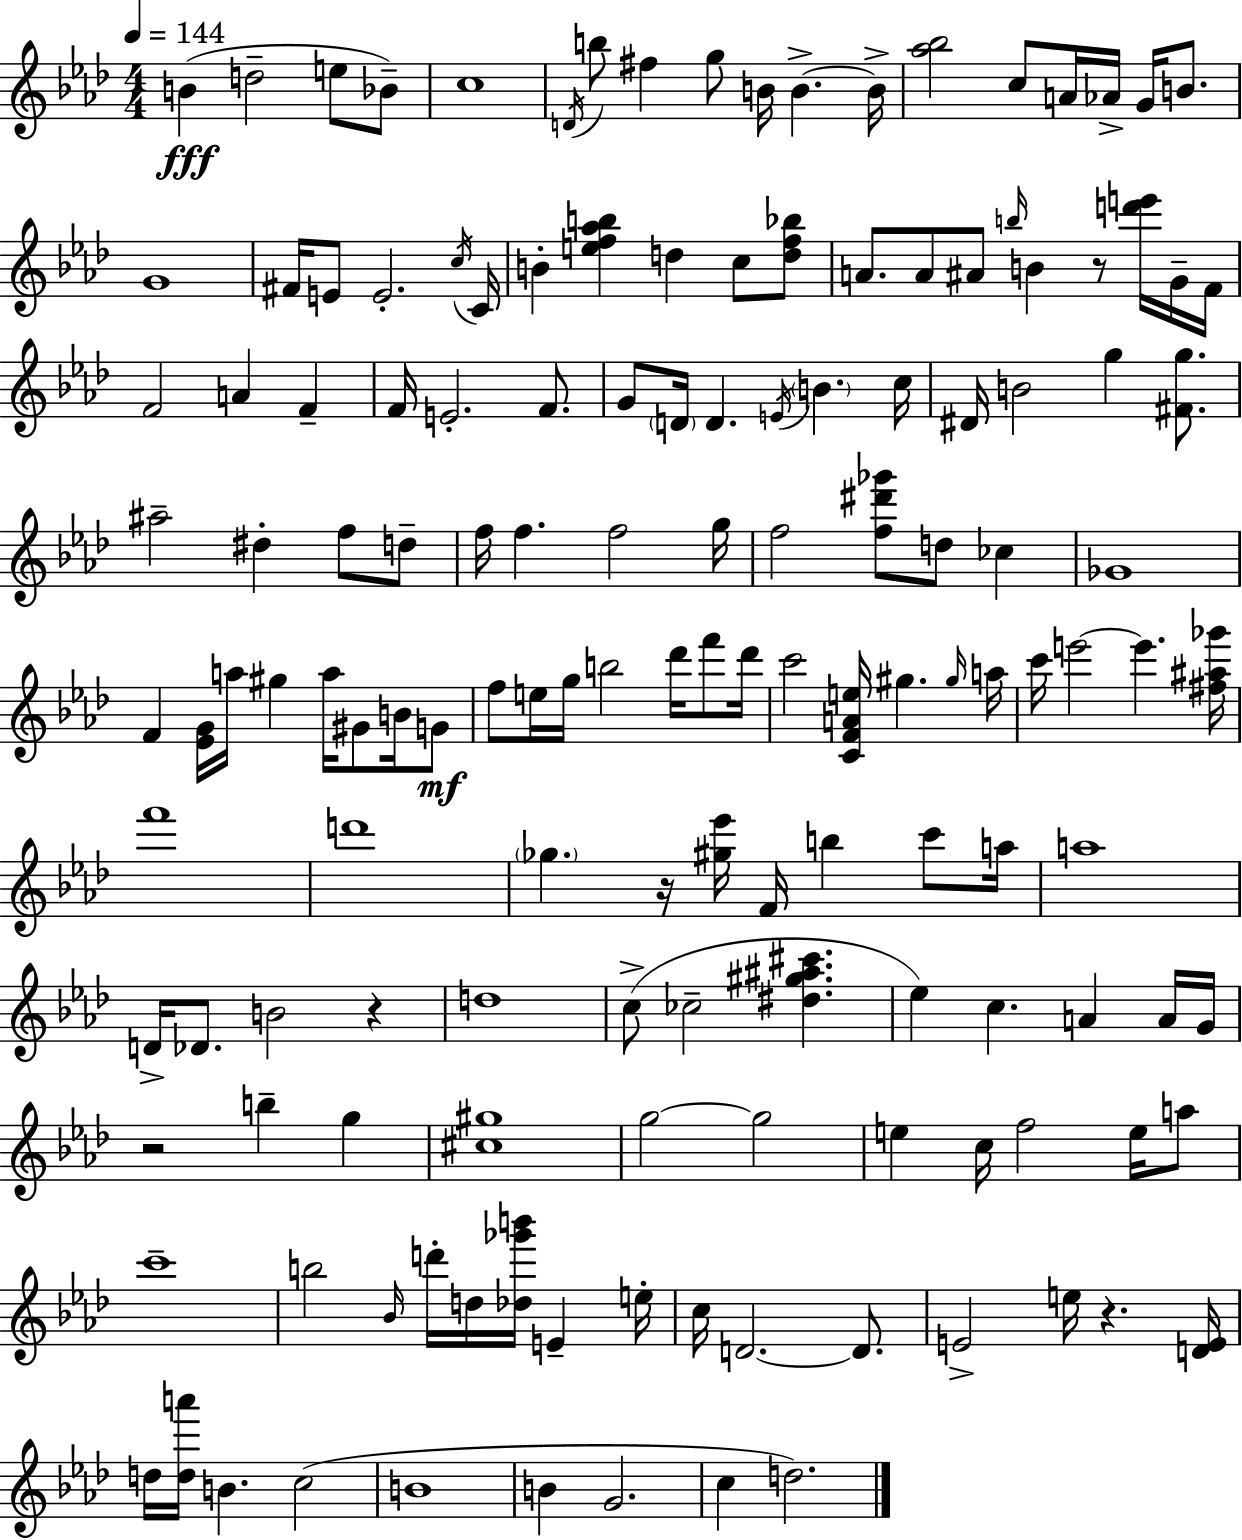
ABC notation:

X:1
T:
M:4/4
L:1/8
Q:1/4=144
K:Fm
(!fff!=B2 !tenuto!=d4 =e !tenuto!_B) | c8 | {/=D/2} =b ^f2 g =B/2 !accent!=B3- !accent!=B/2 | [ab]4 c =A/2 !accent!_A/2 G/2 =B3/2 |
G8 | ^F/2 =E .=E6 {/c/2} C/2 | .=B2 [=efa=b]2 =d2 c [=df_b] | =A3/2 =A ^A {=b/2} =B2 z [=d'=e']/2 !tenuto!G/2 F/2 |
F4 =A2 !tenuto!F2 | F/2 .=E6 F3/2 | G =D/2 =D3 {/=E/2} =B3 c/2 | ^D/2 =B4 g2 [^Fg]3/2 |
!tenuto!^a4 .^d2 f !tenuto!=d | f/2 f3 f4 g/2 | f4 [f^d'_g'] =d _c2 | _G8 |
F2 [EG]/2 =a/2 ^g2 =a/2 ^G =B/2 !mf!=G | f =e/2 g/2 =b4 d'/2 f' d'/2 | c'4 [CF=A=e]/2 ^g3 {^g/2} =a/2 | c'/2 =e'4- =e'3 [^f^a_g']/2 |
f'8 | =d'8 | _g3 z/2 [^ge']/2 F/2 =b2 c' =a/2 | =a8 |
!accent!=D/2 _D3/2 =B4 z2 | =d8 | (!accent!c !tenuto!_c4 [^d^g^a^c']3 | e2) c3 =A2 =A/2 G/2 |
z4 !tenuto!=b2 g2 | [^c^g]8 | g4- g4 | =e2 c/2 f4 =e/2 =a |
!tenuto!c'8 | =b4 {_B/2} .=d'/2 =d/2 [_d_g'=b']/2 !tenuto!=E2 .=e/2 | c/2 =D6- =D3/2 | !accent!=E4 =e/2 z3 [=D=E]/2 |
=d/2 [=d=a']/2 =B3 (c4 | =B8 | =B2 G6 | c2 =d6) |]